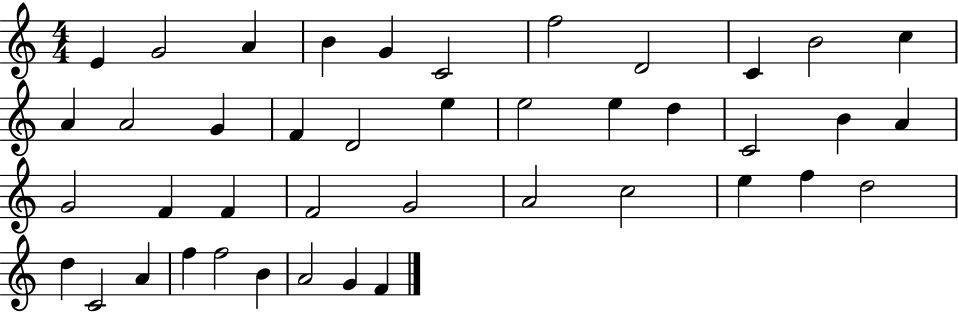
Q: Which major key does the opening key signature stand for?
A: C major